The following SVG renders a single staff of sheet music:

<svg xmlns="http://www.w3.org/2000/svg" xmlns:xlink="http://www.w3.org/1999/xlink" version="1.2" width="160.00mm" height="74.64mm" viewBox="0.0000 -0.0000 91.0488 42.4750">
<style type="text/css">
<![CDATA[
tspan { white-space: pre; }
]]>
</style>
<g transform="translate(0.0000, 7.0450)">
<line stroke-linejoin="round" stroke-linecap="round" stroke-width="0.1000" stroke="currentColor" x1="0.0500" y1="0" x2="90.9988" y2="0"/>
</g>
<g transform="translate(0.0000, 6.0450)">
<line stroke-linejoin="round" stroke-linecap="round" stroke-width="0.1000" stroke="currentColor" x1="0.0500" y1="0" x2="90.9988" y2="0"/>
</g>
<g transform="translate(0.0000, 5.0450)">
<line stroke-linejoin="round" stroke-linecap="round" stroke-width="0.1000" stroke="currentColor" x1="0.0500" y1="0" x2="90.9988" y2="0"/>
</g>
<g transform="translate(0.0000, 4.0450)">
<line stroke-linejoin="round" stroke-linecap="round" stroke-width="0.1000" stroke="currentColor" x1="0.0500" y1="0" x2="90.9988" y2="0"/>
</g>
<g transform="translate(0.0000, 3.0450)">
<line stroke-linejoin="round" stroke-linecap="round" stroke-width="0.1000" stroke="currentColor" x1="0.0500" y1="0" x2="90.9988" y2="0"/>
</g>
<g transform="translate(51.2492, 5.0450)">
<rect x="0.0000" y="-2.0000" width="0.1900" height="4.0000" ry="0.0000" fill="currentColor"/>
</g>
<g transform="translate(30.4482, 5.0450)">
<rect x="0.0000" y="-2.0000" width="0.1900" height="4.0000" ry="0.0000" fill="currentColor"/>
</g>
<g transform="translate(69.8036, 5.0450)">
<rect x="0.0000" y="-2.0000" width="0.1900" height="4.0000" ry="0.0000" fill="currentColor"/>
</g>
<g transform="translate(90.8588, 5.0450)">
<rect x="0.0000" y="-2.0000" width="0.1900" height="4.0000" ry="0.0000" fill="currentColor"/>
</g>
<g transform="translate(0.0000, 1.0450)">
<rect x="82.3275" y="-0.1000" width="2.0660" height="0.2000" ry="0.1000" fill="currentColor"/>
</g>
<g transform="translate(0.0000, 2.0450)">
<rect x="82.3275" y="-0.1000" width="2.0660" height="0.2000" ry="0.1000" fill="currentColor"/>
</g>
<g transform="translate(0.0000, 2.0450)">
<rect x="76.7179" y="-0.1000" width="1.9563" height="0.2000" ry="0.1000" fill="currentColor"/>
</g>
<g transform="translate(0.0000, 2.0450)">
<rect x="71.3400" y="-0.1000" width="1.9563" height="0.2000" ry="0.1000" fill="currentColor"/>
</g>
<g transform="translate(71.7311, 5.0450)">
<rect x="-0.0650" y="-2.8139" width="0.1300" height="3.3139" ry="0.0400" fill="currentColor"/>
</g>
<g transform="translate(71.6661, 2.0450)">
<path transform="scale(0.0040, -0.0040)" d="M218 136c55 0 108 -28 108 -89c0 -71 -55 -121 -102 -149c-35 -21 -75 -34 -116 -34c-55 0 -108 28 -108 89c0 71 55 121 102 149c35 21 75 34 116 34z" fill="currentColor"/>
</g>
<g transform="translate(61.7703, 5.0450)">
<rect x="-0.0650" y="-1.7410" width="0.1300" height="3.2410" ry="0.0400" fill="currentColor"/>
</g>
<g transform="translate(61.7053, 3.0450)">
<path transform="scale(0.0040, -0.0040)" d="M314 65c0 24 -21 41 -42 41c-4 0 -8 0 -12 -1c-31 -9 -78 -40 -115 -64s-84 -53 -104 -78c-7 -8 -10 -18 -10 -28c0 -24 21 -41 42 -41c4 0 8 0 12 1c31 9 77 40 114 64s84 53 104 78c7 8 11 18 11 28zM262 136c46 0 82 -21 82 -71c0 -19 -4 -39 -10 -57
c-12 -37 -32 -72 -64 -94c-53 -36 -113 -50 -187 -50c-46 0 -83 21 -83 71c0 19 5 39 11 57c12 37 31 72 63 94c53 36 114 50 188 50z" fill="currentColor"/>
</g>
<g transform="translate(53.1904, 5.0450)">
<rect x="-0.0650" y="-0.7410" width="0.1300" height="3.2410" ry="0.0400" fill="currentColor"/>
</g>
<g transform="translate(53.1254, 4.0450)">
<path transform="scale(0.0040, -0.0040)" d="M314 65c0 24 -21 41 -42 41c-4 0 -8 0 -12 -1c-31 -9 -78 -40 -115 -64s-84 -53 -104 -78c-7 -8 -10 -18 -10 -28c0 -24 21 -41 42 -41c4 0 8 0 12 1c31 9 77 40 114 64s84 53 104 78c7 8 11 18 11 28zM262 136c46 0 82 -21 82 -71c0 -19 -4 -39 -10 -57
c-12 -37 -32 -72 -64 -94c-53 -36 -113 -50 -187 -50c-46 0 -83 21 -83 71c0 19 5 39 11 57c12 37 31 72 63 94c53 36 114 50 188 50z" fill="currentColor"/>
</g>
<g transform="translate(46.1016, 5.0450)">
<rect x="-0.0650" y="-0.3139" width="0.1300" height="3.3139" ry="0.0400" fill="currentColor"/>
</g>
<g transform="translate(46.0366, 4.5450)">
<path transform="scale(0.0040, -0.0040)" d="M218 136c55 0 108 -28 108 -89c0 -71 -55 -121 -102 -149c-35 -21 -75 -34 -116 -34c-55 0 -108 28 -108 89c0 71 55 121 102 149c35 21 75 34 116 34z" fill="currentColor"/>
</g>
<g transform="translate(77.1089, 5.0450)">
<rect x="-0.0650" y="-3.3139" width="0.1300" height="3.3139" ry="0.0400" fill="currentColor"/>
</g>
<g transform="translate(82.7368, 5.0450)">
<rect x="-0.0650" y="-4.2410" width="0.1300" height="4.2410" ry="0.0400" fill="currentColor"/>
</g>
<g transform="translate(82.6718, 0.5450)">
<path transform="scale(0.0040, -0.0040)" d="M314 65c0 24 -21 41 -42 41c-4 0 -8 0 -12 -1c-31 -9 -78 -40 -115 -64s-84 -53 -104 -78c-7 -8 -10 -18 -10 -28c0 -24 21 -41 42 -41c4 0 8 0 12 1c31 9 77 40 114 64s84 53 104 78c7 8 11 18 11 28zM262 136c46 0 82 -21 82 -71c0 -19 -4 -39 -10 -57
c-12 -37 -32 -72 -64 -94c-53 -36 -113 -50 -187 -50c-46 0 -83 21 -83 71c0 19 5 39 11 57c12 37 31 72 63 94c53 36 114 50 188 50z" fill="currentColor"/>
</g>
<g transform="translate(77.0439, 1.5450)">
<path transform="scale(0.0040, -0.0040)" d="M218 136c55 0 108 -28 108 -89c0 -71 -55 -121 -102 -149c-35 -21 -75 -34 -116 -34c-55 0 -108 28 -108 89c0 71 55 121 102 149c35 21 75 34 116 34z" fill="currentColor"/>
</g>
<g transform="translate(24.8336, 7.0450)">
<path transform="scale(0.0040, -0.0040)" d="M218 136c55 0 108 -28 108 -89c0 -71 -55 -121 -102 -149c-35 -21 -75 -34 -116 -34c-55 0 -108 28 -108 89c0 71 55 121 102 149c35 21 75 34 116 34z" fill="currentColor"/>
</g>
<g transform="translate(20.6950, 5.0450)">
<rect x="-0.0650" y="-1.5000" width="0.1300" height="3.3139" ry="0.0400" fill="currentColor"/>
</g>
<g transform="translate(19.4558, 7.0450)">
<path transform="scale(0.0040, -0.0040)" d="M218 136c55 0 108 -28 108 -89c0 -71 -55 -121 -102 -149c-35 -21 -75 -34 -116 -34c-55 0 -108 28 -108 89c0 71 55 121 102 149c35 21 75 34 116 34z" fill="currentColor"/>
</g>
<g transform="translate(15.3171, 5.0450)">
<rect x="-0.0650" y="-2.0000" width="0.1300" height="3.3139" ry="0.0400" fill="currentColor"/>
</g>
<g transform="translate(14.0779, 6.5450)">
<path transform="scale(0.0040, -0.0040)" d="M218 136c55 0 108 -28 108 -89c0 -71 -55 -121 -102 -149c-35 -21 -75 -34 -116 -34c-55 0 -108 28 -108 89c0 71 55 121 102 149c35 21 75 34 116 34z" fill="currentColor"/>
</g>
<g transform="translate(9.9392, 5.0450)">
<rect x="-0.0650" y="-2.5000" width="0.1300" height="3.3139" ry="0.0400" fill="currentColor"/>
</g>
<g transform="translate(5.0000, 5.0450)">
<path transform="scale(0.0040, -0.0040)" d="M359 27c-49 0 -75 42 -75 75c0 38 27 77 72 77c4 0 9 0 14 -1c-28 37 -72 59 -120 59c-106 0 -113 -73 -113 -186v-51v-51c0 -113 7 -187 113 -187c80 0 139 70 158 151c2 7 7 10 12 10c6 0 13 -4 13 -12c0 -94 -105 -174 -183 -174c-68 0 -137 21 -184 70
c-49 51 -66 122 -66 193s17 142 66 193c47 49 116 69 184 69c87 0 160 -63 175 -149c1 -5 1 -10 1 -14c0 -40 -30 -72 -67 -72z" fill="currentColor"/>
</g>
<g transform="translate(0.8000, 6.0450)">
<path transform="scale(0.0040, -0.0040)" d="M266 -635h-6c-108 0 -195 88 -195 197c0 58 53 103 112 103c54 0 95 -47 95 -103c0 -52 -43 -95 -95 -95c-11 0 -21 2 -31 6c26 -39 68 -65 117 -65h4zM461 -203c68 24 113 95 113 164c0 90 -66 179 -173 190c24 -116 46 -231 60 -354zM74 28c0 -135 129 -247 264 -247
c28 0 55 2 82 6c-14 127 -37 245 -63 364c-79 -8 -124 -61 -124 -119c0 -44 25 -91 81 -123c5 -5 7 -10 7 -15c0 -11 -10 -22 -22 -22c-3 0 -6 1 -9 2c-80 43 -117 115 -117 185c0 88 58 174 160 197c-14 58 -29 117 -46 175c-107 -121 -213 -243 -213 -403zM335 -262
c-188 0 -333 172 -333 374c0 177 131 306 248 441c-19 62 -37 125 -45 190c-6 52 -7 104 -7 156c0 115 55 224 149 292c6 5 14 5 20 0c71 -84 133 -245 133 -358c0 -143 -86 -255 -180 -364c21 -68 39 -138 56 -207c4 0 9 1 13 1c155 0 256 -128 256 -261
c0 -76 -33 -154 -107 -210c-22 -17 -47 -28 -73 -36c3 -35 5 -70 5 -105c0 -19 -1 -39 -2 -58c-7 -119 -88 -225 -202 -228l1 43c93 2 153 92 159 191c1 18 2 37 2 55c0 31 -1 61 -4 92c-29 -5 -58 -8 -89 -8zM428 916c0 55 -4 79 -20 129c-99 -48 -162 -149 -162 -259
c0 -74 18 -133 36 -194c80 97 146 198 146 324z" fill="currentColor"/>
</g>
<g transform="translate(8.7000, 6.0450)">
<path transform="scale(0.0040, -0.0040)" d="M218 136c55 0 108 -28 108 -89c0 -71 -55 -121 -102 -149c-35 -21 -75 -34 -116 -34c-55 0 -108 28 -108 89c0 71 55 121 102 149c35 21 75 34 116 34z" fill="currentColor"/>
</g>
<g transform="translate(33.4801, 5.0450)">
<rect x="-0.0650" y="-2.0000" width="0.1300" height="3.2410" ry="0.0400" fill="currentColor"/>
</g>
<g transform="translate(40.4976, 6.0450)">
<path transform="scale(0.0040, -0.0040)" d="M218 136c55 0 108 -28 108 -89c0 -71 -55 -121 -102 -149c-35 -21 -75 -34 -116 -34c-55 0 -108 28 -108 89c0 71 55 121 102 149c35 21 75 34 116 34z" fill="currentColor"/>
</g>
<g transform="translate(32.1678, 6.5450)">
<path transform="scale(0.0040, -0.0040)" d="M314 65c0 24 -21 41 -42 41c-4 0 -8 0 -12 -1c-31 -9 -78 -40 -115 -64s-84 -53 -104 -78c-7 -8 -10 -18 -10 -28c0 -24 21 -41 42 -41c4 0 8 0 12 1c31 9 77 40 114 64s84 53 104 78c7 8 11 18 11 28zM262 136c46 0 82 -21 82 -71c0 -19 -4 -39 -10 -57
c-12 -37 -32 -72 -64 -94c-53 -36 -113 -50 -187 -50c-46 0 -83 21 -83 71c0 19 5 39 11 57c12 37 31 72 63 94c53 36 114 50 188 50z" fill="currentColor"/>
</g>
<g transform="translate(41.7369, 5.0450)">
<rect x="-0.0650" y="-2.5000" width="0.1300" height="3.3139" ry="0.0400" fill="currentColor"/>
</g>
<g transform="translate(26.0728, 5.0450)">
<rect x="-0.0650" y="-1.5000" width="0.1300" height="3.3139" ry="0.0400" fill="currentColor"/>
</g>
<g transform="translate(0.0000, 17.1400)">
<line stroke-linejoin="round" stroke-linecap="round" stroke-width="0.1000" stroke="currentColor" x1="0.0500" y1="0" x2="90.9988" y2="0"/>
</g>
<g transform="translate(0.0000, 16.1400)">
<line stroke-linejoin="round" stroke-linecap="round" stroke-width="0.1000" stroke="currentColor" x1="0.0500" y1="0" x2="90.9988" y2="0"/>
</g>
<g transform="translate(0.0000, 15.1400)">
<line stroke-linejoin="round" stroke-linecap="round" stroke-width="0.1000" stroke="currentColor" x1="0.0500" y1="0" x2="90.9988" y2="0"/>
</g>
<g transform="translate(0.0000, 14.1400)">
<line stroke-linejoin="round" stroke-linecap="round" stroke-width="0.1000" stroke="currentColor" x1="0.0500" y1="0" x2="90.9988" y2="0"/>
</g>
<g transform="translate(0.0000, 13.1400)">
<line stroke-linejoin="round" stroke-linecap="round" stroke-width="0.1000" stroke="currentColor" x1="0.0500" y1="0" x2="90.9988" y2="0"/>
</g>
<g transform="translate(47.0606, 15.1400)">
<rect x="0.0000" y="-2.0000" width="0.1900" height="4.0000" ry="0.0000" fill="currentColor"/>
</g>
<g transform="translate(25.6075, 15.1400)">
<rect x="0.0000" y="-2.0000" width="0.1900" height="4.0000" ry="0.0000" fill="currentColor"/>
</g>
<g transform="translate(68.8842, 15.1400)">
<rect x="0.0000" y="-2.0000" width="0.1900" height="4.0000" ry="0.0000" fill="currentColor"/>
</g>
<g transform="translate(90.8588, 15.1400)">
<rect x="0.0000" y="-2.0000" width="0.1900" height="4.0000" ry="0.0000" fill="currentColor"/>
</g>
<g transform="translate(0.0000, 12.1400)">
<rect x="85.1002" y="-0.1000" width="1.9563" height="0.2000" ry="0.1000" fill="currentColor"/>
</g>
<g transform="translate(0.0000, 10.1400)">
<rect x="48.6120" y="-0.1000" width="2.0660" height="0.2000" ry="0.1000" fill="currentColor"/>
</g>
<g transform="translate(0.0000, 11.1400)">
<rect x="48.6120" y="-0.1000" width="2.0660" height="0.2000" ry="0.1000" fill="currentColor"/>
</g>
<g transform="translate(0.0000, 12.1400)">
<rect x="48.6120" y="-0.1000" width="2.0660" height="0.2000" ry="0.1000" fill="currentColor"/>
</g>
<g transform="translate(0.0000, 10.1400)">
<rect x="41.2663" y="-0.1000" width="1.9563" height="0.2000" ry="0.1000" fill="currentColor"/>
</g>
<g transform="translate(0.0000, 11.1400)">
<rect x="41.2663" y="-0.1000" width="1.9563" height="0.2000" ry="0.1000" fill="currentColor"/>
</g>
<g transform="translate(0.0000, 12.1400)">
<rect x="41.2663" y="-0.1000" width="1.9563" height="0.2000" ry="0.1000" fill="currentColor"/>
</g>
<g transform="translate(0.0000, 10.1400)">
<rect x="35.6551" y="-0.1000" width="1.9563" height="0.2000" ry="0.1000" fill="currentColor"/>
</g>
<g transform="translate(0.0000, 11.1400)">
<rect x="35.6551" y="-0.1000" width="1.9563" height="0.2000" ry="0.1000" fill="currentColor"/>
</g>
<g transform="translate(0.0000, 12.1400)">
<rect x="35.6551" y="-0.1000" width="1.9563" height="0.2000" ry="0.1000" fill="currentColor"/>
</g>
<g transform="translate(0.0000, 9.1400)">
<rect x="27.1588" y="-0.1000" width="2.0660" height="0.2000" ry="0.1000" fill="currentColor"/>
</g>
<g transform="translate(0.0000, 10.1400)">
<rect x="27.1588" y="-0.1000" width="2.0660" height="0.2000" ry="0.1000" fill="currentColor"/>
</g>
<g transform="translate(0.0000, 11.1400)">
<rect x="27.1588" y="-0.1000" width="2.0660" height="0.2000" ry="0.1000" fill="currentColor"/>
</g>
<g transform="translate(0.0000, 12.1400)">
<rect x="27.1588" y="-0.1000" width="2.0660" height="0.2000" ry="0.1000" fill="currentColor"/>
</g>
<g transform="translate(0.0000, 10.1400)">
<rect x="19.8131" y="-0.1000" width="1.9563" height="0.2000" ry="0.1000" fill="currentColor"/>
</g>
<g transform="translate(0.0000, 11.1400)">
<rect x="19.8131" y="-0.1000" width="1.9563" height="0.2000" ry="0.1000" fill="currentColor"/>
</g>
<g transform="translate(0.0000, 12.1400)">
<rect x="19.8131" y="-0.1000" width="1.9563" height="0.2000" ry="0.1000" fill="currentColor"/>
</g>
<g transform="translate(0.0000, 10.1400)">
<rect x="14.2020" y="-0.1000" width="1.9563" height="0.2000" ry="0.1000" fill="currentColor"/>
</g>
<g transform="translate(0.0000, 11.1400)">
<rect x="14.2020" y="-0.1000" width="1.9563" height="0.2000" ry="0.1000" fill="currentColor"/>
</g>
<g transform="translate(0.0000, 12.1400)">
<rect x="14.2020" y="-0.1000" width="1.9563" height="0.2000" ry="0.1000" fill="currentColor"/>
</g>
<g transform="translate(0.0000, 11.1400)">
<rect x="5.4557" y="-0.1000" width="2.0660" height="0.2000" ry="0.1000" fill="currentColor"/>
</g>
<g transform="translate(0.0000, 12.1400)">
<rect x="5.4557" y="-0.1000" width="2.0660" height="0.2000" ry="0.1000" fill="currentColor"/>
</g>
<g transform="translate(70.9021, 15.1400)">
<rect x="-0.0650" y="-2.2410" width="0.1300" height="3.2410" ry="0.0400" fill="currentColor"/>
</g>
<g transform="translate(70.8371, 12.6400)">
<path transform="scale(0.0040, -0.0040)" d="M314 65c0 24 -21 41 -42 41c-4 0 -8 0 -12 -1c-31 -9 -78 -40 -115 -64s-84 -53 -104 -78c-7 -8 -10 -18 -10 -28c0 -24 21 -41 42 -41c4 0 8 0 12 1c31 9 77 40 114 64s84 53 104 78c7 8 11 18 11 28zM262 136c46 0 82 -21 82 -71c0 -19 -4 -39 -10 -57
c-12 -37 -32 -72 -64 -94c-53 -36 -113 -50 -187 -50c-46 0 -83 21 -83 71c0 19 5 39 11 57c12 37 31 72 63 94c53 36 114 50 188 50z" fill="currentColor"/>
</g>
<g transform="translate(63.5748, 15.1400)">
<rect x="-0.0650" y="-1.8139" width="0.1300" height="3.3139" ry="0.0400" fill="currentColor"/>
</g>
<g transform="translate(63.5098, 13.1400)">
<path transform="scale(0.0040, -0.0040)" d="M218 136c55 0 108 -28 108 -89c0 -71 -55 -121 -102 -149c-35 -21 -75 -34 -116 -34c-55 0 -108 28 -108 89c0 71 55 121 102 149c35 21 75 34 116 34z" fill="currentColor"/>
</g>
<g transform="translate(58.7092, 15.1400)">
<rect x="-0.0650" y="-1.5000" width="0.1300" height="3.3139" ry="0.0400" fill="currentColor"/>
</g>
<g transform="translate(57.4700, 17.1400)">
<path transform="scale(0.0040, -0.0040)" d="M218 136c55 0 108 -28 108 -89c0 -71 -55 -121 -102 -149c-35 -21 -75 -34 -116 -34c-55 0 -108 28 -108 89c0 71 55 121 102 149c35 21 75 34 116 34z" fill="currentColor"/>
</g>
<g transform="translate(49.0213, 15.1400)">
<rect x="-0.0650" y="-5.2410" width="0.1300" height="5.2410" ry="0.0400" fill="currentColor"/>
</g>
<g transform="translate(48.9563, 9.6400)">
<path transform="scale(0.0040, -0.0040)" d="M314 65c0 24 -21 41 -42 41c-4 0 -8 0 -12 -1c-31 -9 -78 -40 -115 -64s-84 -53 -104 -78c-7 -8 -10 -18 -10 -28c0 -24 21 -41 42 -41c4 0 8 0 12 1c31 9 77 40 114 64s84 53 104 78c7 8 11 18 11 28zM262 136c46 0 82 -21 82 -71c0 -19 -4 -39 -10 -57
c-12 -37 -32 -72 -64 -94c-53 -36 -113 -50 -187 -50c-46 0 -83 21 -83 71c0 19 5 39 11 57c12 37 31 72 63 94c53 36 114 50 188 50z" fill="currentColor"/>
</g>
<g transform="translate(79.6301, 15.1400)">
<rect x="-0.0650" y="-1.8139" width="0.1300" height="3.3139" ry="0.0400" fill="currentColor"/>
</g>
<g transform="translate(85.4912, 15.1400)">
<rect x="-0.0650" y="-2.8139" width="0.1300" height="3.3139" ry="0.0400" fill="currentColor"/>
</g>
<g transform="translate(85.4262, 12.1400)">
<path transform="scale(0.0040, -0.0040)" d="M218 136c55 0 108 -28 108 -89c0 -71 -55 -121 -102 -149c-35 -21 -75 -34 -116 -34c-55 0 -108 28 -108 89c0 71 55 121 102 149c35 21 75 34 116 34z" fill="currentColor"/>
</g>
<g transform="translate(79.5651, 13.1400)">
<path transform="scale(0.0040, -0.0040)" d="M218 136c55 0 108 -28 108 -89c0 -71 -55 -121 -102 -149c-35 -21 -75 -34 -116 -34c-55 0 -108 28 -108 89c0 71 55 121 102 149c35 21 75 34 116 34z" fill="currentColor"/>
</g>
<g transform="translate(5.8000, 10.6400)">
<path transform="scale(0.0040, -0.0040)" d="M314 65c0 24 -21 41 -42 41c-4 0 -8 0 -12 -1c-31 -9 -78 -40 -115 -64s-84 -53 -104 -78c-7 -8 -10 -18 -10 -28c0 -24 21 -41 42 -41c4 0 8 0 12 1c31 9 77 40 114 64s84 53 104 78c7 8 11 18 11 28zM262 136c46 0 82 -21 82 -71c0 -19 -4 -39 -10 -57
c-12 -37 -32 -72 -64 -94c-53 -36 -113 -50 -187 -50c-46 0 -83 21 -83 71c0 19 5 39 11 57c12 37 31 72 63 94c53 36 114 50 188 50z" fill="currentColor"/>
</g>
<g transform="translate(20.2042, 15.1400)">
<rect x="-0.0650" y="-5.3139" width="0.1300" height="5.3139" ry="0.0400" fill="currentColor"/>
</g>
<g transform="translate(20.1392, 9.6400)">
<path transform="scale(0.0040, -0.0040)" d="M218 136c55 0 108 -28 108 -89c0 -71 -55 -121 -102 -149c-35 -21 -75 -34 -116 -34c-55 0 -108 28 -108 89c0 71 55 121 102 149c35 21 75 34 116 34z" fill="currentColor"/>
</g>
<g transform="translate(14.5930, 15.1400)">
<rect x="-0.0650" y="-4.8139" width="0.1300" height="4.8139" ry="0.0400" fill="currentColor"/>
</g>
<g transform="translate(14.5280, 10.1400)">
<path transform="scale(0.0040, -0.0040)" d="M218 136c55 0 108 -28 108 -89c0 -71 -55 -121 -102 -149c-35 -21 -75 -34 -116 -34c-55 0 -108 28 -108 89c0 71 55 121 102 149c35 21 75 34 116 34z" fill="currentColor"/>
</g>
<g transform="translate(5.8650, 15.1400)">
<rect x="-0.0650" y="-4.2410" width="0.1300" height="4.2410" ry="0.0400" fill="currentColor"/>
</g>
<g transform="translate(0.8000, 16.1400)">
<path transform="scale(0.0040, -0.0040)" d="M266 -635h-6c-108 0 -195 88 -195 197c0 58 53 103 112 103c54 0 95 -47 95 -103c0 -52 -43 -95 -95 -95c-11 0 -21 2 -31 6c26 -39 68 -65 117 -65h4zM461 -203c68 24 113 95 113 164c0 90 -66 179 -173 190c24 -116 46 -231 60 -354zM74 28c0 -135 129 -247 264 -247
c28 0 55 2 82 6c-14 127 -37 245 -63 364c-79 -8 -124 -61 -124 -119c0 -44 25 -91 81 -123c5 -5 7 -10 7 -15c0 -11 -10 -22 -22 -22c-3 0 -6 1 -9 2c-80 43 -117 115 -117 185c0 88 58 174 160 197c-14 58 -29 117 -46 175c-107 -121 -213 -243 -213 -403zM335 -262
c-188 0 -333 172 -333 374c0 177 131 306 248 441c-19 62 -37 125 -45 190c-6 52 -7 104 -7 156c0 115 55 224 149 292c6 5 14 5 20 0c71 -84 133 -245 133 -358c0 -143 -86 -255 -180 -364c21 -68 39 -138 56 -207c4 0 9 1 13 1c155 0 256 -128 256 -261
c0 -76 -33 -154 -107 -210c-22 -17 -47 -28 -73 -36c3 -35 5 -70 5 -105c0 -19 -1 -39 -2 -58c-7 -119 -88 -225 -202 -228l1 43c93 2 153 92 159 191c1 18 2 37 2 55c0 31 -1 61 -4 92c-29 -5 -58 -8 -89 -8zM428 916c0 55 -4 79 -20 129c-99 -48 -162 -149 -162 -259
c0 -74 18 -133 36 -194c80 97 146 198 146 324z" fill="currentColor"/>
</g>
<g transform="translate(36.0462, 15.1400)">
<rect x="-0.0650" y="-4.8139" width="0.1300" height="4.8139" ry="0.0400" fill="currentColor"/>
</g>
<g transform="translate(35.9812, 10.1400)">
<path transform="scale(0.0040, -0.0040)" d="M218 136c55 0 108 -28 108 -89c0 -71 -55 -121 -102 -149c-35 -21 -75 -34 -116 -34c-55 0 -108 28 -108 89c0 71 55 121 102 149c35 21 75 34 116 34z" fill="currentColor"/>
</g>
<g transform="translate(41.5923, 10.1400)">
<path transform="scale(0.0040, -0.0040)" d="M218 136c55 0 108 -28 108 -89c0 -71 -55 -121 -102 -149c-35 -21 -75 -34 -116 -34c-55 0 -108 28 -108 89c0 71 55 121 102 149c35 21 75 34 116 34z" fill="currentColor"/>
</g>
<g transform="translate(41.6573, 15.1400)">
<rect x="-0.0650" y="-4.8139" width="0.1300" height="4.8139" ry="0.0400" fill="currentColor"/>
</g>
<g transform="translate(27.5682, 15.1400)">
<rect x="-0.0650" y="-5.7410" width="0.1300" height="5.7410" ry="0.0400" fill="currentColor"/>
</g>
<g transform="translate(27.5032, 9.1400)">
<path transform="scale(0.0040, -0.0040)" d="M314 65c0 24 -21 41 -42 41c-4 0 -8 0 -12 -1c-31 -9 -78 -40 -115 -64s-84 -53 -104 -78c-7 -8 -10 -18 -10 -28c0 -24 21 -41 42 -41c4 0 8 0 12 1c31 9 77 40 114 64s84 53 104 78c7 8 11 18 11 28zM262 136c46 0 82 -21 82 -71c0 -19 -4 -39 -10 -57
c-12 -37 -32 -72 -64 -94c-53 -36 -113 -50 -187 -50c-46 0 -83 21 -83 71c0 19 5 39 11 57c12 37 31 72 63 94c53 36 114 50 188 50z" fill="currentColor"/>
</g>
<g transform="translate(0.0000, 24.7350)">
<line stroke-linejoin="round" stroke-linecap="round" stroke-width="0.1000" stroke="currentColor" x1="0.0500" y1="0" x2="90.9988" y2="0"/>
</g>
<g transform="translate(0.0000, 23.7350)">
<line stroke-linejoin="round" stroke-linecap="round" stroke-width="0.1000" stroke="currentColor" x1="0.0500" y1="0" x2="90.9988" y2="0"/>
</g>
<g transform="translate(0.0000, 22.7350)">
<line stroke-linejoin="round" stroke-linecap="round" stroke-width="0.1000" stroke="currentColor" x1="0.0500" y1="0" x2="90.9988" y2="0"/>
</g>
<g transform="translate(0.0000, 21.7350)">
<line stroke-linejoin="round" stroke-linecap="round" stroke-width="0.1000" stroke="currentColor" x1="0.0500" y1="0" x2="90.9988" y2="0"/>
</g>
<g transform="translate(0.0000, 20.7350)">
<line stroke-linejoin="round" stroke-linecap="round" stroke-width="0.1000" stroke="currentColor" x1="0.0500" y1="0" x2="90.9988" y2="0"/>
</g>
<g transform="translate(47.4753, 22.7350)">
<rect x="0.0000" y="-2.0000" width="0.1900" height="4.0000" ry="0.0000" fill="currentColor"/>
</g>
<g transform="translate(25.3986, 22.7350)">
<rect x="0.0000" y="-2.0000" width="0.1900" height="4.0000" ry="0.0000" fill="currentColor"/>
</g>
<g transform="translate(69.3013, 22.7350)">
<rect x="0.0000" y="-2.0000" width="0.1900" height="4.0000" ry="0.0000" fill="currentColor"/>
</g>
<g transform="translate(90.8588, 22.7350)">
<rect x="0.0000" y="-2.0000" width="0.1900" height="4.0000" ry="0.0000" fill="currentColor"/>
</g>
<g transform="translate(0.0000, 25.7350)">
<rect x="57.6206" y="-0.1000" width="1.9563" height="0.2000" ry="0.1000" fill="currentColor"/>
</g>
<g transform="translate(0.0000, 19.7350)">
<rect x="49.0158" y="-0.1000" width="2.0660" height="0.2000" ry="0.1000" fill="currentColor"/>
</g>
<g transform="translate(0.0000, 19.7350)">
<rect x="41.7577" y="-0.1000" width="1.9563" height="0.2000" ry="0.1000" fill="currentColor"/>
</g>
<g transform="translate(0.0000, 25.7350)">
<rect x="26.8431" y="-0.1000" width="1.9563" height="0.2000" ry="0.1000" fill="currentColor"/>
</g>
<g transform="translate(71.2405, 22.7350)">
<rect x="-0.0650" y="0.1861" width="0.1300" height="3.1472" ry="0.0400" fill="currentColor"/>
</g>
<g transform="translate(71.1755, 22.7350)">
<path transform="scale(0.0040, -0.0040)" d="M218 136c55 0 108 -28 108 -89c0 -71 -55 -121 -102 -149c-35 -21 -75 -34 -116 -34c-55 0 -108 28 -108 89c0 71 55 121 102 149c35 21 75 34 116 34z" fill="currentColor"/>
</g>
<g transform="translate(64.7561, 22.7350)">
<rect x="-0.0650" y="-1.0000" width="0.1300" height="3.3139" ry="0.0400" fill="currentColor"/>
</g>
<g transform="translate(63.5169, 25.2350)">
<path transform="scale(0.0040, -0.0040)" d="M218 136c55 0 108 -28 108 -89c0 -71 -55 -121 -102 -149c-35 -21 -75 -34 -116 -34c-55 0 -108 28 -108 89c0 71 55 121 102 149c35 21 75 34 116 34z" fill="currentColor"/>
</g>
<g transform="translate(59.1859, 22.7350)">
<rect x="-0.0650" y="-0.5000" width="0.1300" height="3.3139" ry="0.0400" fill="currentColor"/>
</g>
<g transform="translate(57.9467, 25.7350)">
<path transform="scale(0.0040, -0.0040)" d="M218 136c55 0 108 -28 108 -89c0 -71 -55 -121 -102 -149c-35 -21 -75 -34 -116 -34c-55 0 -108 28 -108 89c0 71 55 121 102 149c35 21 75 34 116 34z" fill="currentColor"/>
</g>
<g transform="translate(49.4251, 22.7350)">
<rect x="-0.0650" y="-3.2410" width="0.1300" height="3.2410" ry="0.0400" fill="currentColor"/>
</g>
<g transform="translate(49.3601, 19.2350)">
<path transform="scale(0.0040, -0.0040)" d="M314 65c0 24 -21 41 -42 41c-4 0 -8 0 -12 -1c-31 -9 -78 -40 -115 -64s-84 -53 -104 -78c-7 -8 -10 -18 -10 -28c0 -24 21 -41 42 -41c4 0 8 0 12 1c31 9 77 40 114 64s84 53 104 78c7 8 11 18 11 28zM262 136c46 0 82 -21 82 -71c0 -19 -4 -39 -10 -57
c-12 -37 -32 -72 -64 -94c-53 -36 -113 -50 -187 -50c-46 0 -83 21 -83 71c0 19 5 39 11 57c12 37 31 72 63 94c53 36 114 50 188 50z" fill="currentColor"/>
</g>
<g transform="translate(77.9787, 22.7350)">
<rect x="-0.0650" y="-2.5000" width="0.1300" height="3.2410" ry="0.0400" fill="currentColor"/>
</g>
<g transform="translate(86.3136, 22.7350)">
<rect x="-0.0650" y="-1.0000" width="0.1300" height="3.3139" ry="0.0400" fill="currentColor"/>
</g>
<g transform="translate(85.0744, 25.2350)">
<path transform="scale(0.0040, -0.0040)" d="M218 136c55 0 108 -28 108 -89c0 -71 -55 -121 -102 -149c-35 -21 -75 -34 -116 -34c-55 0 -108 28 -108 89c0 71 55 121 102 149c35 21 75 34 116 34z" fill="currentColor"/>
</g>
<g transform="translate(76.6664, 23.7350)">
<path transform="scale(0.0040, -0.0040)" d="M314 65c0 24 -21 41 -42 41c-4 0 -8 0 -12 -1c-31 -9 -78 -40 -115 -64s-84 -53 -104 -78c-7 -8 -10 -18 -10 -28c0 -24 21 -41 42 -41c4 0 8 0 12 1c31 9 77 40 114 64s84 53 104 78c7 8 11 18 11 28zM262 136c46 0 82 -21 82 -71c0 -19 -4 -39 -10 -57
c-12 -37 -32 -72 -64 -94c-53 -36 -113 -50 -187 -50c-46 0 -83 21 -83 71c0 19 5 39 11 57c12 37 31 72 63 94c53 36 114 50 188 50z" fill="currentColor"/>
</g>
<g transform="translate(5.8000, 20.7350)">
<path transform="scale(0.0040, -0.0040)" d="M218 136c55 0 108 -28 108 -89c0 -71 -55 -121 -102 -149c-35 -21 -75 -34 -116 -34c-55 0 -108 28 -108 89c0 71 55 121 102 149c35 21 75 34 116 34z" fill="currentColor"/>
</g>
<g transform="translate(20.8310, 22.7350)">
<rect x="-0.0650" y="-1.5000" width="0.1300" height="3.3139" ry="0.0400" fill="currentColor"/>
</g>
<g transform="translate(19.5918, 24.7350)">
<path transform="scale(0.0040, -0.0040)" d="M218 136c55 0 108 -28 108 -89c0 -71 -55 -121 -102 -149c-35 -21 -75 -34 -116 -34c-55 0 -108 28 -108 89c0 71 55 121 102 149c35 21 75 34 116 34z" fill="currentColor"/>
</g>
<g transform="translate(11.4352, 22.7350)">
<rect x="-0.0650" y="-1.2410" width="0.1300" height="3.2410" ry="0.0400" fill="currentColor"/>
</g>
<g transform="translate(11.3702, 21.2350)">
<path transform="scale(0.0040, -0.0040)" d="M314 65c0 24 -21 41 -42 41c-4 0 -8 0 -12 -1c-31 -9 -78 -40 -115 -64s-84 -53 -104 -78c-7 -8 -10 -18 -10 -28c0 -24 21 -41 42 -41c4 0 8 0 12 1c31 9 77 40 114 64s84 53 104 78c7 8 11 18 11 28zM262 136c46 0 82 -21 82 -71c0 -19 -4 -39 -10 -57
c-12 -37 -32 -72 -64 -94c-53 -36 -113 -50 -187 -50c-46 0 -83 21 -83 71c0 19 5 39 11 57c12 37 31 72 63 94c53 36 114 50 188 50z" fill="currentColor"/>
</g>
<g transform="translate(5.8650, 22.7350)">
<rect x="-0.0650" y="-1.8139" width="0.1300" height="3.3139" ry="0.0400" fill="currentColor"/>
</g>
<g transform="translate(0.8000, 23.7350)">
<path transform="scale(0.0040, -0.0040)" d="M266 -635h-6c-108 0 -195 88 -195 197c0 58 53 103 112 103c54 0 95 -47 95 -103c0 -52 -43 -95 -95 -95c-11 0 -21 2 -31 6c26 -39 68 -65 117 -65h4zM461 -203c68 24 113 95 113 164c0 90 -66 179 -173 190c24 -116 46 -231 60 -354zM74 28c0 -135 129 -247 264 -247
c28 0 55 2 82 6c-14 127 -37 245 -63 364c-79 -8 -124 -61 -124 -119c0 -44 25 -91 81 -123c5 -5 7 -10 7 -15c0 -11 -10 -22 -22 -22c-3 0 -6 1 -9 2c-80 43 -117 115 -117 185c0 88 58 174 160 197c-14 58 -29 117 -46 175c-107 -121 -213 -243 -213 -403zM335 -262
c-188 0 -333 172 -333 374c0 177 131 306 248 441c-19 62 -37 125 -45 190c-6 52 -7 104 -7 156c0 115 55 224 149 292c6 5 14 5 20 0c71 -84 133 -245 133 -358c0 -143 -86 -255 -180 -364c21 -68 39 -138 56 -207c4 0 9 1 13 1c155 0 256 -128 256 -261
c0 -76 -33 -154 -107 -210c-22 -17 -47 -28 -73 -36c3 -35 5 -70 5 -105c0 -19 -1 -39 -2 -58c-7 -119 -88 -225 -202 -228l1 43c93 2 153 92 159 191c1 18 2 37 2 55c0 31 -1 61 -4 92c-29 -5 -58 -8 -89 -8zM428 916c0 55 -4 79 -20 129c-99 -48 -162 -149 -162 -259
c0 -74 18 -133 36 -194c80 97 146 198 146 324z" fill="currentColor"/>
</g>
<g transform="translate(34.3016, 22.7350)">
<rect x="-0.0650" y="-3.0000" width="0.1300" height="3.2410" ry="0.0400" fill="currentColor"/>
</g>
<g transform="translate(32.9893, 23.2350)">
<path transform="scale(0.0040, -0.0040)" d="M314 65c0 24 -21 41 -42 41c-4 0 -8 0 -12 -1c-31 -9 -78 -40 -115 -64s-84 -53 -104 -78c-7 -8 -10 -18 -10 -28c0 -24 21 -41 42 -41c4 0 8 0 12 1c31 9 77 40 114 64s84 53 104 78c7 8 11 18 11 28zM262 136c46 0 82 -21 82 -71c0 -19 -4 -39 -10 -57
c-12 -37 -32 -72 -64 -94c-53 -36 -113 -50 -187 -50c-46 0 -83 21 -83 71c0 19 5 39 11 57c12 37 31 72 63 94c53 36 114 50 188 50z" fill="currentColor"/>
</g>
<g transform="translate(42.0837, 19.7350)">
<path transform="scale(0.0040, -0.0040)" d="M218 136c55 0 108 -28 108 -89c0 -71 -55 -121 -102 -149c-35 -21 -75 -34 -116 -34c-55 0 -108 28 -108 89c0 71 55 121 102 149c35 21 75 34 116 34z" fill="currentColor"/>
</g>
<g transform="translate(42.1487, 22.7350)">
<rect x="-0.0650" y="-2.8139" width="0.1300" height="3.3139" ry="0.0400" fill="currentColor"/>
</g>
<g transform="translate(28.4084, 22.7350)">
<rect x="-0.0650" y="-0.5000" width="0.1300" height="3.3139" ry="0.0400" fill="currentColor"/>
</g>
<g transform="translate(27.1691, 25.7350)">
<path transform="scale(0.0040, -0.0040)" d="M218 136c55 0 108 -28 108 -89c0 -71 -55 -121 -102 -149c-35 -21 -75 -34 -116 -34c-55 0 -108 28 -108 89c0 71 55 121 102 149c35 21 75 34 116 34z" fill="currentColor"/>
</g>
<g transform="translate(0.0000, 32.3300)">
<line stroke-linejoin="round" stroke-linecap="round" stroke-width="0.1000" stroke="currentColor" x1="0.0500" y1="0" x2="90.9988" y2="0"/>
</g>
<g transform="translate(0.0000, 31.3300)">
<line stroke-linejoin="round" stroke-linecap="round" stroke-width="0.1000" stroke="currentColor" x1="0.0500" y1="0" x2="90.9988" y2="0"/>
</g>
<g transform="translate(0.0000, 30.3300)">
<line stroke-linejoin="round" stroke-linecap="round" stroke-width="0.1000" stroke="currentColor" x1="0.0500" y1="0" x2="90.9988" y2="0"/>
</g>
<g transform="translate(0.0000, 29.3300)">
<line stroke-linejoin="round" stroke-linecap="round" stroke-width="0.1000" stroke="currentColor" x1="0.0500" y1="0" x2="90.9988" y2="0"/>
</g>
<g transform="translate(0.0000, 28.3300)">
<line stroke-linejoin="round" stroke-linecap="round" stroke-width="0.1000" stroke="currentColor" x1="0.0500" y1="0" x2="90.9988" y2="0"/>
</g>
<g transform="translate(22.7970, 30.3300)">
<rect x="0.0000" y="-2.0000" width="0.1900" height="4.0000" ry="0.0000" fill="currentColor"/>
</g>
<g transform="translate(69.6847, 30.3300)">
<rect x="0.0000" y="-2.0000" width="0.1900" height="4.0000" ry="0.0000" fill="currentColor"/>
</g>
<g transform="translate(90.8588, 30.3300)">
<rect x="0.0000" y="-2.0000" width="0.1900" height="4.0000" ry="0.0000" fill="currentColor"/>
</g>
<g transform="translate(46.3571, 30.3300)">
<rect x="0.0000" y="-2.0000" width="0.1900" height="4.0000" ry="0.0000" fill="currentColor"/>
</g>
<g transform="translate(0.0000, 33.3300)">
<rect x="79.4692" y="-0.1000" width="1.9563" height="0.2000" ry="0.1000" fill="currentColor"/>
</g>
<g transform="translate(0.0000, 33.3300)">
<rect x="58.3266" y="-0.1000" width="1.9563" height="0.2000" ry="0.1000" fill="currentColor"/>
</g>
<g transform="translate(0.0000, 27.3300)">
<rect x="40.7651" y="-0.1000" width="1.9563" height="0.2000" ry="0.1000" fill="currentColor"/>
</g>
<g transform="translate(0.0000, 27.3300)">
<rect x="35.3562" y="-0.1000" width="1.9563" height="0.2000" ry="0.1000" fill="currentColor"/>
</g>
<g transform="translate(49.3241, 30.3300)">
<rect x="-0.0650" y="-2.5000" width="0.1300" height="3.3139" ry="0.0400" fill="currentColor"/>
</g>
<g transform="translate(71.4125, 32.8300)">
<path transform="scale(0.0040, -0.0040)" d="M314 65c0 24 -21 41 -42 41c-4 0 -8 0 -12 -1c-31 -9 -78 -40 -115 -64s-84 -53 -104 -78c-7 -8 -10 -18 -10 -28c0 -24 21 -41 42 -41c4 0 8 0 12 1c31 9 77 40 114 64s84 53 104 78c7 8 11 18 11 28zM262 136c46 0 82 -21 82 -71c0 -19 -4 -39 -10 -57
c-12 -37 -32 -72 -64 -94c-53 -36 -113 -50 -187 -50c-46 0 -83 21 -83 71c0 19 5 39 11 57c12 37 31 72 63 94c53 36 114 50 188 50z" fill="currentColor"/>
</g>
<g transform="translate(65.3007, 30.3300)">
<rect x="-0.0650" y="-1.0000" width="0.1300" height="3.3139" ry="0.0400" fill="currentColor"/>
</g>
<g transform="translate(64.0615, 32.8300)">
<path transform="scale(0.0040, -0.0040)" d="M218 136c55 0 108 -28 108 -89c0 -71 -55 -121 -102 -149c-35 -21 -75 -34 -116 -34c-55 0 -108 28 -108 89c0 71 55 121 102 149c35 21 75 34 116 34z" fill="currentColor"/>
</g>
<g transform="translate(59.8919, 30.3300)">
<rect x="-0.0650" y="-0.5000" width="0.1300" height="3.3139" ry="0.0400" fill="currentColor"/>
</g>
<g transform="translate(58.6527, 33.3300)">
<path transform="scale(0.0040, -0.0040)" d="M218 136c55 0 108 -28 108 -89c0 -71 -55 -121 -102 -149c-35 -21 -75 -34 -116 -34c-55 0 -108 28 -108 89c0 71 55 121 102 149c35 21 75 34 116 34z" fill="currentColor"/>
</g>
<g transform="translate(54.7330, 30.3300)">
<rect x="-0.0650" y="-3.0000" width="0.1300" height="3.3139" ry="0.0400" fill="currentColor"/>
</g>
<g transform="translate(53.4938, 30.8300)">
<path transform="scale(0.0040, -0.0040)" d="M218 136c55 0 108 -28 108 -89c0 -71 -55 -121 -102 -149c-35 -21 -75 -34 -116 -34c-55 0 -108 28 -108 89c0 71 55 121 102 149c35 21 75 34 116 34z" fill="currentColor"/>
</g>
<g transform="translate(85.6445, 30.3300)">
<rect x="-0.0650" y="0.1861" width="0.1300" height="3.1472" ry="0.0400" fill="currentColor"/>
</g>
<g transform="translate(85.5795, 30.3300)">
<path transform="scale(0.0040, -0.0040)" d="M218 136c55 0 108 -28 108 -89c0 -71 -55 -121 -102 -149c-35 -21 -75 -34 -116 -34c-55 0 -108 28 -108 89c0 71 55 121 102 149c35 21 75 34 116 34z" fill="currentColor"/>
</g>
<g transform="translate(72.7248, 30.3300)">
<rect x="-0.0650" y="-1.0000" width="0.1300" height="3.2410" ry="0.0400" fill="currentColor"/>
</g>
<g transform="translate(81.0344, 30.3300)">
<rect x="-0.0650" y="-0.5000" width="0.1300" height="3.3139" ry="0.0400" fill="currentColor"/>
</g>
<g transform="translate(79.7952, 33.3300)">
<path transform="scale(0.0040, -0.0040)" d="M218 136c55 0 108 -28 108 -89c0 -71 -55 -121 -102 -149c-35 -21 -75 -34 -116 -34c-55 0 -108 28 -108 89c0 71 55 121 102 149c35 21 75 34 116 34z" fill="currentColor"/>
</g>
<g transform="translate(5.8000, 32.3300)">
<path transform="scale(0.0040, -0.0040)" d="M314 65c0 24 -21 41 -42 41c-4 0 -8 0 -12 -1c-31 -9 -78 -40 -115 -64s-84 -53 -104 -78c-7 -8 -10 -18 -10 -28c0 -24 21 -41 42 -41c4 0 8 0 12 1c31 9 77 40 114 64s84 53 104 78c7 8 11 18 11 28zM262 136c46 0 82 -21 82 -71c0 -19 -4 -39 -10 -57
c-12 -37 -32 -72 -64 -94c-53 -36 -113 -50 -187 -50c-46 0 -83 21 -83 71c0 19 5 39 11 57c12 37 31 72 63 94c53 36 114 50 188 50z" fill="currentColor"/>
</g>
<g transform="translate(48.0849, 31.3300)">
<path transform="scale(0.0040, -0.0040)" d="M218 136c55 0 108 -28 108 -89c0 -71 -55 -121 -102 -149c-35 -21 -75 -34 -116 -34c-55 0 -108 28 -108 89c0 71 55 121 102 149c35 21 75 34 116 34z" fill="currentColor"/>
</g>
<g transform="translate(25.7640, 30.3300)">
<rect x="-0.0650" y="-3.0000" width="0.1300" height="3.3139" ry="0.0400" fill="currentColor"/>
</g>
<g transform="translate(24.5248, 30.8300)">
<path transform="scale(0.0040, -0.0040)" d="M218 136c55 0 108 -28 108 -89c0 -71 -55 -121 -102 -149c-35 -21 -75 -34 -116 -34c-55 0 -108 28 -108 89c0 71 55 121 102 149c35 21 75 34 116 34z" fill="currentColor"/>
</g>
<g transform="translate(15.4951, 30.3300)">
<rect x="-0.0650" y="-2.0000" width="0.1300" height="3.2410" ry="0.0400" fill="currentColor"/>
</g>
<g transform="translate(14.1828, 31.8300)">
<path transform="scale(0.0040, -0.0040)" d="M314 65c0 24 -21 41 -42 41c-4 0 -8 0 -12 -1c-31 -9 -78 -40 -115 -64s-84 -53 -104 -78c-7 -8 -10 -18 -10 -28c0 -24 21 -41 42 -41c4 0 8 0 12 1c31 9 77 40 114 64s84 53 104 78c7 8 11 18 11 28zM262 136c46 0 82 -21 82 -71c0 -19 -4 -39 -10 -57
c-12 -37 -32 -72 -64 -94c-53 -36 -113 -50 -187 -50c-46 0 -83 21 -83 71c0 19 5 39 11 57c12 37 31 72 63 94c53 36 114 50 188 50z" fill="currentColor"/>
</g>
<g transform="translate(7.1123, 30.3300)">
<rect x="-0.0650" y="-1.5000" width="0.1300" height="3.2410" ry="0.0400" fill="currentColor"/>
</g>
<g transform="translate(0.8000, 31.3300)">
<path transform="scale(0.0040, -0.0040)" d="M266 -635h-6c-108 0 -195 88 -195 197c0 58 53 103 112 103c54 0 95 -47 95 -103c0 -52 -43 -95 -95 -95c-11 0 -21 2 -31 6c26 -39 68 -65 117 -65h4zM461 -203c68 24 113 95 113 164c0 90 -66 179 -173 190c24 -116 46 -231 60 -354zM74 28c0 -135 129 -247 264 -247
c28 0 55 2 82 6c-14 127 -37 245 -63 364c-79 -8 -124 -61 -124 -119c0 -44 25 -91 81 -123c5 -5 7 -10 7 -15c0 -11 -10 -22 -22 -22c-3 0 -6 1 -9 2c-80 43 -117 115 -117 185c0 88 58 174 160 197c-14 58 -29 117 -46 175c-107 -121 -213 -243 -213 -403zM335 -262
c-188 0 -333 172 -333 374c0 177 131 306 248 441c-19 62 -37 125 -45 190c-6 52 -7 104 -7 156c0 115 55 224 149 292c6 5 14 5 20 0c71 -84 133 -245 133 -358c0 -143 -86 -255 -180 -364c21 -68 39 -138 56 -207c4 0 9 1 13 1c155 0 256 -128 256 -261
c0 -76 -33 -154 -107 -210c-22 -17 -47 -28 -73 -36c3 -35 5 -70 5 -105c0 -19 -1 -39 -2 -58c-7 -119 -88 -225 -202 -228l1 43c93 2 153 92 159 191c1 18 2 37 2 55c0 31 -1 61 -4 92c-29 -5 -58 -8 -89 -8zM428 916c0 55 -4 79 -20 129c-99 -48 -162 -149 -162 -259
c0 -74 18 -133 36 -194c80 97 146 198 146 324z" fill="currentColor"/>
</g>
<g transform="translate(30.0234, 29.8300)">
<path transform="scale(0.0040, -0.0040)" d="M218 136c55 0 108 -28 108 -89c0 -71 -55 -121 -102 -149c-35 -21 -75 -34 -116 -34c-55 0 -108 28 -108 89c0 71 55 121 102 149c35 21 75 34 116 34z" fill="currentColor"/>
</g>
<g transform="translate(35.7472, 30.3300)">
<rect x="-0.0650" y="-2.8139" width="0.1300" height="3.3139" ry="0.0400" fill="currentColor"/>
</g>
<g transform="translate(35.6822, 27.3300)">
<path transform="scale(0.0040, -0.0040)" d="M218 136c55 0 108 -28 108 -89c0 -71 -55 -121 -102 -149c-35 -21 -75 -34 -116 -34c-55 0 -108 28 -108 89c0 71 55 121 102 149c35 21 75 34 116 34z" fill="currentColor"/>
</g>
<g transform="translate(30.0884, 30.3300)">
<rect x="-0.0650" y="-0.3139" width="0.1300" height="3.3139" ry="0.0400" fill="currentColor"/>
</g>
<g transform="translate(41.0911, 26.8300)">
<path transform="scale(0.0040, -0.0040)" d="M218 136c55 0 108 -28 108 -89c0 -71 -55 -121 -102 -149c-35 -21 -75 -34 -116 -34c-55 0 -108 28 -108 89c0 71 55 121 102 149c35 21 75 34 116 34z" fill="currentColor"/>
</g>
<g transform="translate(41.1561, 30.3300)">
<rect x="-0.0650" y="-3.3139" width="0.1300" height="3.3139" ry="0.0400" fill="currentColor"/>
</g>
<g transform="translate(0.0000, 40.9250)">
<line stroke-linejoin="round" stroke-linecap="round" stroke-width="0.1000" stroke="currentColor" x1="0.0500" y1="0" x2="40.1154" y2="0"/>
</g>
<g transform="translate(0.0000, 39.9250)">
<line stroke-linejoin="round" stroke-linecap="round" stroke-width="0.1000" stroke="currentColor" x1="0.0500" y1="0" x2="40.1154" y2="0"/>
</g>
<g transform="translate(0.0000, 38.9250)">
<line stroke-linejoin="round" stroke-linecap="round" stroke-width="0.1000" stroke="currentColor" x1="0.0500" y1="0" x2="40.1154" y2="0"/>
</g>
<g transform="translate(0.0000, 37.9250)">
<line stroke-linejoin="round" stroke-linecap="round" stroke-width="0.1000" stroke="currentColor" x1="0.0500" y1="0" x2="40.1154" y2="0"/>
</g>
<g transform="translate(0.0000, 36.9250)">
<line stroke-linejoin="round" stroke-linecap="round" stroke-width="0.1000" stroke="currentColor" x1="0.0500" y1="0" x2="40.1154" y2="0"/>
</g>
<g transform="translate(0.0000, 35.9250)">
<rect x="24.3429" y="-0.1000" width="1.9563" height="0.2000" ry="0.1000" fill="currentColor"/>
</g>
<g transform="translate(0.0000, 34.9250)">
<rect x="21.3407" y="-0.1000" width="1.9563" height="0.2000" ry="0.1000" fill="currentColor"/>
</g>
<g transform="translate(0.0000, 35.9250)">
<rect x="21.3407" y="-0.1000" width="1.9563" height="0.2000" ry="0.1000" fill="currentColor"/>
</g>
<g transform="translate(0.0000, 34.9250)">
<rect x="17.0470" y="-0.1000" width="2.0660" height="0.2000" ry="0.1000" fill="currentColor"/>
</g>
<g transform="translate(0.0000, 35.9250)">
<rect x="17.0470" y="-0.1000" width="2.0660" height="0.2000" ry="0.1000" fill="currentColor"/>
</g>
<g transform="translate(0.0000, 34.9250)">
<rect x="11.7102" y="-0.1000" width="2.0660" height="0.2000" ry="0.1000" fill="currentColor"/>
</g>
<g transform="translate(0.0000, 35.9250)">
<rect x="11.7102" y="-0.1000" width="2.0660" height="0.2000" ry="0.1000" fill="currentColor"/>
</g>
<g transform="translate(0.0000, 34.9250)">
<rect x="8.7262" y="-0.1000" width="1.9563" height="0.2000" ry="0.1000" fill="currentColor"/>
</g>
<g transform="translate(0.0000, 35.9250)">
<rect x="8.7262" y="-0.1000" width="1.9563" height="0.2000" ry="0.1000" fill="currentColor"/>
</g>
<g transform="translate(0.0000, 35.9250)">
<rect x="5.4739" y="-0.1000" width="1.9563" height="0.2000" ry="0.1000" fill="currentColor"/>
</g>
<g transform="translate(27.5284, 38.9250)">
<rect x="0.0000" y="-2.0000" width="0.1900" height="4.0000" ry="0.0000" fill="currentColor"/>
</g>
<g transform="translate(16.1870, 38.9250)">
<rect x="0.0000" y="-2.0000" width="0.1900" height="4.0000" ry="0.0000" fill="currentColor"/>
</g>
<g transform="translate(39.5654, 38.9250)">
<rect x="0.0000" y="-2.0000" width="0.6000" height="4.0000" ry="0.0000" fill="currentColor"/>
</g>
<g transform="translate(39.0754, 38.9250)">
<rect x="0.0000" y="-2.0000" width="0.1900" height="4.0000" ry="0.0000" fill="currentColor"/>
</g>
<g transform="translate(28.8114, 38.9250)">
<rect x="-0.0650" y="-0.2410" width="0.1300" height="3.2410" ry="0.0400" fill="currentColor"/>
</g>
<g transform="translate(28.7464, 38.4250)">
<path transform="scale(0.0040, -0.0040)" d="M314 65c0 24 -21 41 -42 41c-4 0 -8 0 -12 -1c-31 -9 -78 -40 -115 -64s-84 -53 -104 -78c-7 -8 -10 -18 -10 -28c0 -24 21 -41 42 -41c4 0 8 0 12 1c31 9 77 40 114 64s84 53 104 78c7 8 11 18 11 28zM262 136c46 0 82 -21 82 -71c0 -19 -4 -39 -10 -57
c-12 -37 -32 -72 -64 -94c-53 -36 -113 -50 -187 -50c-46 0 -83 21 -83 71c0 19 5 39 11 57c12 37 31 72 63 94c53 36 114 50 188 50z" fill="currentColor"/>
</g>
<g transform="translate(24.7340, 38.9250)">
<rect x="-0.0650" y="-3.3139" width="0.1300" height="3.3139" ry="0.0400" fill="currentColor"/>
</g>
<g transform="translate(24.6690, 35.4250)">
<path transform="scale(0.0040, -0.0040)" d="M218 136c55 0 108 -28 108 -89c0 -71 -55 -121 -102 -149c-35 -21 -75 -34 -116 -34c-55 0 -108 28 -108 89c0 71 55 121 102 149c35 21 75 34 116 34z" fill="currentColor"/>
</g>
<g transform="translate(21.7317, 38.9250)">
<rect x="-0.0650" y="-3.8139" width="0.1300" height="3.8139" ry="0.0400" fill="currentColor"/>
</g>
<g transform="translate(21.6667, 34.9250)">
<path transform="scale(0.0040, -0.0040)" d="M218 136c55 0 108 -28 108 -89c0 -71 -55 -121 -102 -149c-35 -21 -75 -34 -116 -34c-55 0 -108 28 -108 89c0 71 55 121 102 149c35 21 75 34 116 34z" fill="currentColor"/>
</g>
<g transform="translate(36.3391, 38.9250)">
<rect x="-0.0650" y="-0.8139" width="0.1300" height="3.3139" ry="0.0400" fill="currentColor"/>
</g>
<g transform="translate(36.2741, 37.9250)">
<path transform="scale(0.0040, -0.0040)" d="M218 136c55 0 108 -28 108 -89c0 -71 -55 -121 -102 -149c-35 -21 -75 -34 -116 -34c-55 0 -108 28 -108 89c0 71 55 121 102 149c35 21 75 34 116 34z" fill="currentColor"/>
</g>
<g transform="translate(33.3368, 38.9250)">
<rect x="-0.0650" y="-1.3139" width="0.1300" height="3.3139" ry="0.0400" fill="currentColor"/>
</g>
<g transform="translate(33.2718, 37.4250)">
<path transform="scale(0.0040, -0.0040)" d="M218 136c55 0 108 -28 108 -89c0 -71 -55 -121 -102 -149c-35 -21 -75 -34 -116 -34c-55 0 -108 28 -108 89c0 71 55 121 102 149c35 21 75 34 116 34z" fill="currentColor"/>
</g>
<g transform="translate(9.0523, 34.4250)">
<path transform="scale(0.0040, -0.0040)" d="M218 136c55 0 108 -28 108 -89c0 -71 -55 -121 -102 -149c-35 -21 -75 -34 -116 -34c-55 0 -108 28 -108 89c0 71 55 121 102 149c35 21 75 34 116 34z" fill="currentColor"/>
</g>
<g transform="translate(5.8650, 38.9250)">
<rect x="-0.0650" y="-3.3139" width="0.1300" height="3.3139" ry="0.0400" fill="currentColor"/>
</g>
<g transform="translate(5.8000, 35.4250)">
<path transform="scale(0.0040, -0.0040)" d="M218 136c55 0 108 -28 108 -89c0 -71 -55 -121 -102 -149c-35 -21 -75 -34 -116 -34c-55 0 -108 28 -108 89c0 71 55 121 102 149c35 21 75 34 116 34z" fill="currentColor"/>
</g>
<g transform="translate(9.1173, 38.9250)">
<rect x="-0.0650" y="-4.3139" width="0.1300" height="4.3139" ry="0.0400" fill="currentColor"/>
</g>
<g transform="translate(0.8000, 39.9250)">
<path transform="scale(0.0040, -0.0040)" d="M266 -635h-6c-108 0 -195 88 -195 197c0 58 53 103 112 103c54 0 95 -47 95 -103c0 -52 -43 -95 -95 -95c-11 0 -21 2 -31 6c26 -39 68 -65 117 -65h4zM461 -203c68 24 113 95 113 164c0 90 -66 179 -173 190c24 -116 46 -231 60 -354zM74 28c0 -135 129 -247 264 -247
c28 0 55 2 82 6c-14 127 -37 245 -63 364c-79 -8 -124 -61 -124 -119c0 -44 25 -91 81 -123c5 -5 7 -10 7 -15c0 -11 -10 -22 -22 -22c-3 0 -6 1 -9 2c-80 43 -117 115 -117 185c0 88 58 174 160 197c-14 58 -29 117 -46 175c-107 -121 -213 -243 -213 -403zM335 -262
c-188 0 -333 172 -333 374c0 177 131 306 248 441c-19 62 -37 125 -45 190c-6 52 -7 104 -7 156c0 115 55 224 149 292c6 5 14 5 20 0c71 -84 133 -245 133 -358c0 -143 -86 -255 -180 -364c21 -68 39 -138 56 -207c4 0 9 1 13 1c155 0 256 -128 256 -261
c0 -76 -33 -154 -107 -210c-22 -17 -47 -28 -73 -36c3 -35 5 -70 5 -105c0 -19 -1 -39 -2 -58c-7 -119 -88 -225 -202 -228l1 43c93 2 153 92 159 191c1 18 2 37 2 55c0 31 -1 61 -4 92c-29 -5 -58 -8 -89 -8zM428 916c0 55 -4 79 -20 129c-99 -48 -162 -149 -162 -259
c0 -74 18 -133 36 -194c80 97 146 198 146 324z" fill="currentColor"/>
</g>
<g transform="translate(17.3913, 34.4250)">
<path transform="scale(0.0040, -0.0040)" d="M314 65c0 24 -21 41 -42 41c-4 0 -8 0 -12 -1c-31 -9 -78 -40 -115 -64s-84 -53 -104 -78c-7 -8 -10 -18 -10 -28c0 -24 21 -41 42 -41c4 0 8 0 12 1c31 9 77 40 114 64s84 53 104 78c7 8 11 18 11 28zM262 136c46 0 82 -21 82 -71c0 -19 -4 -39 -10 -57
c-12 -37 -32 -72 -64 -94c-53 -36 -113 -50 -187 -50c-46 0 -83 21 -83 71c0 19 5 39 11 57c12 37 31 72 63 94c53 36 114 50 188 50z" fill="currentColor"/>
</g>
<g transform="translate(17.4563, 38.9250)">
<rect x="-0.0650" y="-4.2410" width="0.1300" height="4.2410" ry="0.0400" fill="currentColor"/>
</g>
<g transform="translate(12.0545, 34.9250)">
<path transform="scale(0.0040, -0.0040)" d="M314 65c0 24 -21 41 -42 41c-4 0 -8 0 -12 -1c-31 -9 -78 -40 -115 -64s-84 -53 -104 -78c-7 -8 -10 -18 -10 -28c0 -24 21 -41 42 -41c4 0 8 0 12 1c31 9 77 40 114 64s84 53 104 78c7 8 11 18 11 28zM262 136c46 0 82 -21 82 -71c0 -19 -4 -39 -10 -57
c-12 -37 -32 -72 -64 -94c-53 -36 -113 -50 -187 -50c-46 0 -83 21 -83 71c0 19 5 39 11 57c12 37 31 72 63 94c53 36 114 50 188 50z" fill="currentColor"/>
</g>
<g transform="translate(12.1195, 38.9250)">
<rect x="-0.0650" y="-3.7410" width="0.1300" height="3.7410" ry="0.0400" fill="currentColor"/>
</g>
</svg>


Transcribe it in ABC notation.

X:1
T:
M:C
L:1/8
K:C
G2 F2 E2 E2 | F4 G2 c2 | d4 f4 | a2 b2 d'4 |
d'4 e'2 f'2 | g'4 e'2 e'2 | f'4 E2 f2 | g4 f2 a2 |
f2 e4 E2 | C2 A4 a2 | b4 C2 D2 | B2 G4 D2 |
E4 F4 | A2 c2 a2 b2 | G2 A2 C2 D2 | D4 C2 B2 |
b2 d'2 c'4 | d'4 c'2 b2 | c4 e2 d2 |]